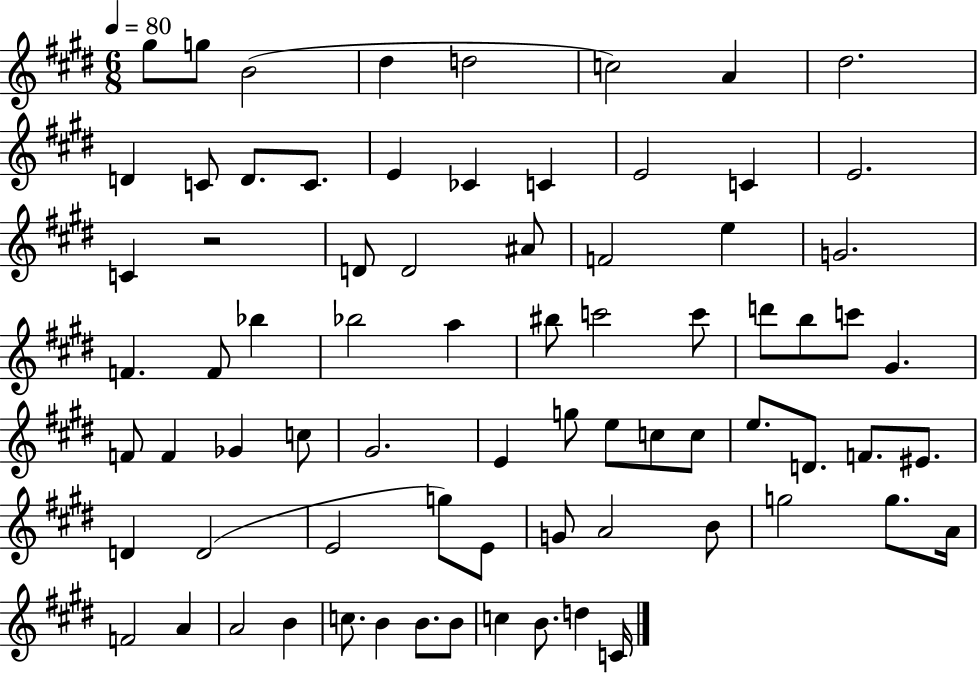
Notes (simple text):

G#5/e G5/e B4/h D#5/q D5/h C5/h A4/q D#5/h. D4/q C4/e D4/e. C4/e. E4/q Cb4/q C4/q E4/h C4/q E4/h. C4/q R/h D4/e D4/h A#4/e F4/h E5/q G4/h. F4/q. F4/e Bb5/q Bb5/h A5/q B#5/e C6/h C6/e D6/e B5/e C6/e G#4/q. F4/e F4/q Gb4/q C5/e G#4/h. E4/q G5/e E5/e C5/e C5/e E5/e. D4/e. F4/e. E#4/e. D4/q D4/h E4/h G5/e E4/e G4/e A4/h B4/e G5/h G5/e. A4/s F4/h A4/q A4/h B4/q C5/e. B4/q B4/e. B4/e C5/q B4/e. D5/q C4/s